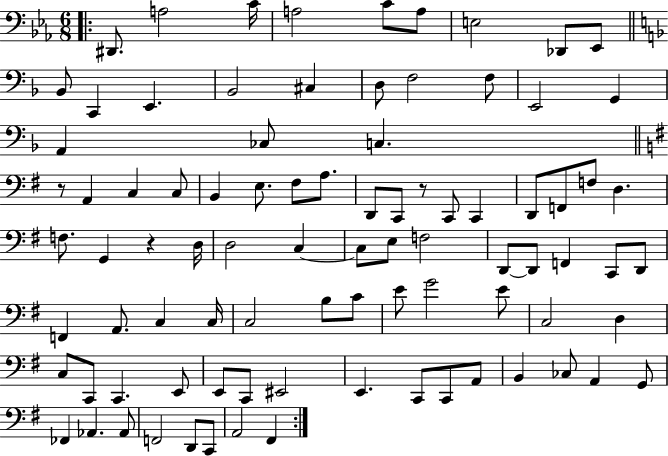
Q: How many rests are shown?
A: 3